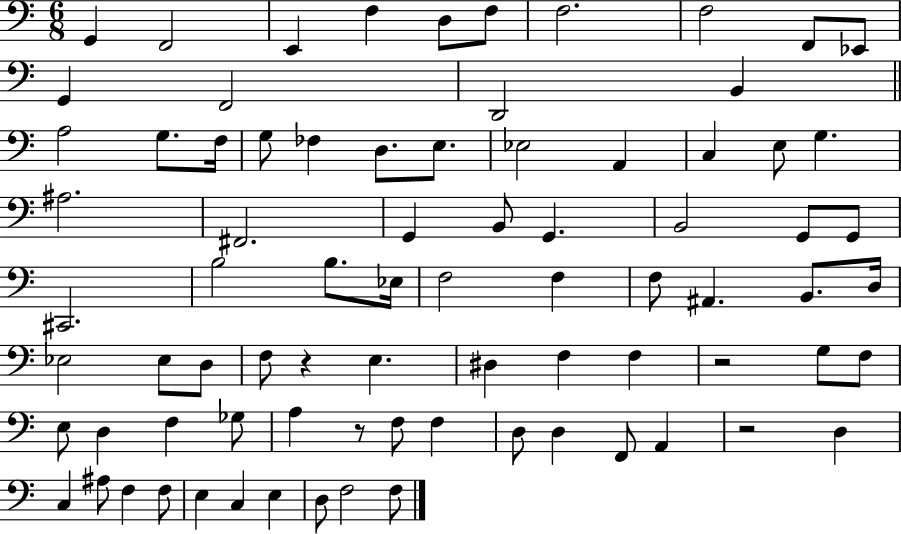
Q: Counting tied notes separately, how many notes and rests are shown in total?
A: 80